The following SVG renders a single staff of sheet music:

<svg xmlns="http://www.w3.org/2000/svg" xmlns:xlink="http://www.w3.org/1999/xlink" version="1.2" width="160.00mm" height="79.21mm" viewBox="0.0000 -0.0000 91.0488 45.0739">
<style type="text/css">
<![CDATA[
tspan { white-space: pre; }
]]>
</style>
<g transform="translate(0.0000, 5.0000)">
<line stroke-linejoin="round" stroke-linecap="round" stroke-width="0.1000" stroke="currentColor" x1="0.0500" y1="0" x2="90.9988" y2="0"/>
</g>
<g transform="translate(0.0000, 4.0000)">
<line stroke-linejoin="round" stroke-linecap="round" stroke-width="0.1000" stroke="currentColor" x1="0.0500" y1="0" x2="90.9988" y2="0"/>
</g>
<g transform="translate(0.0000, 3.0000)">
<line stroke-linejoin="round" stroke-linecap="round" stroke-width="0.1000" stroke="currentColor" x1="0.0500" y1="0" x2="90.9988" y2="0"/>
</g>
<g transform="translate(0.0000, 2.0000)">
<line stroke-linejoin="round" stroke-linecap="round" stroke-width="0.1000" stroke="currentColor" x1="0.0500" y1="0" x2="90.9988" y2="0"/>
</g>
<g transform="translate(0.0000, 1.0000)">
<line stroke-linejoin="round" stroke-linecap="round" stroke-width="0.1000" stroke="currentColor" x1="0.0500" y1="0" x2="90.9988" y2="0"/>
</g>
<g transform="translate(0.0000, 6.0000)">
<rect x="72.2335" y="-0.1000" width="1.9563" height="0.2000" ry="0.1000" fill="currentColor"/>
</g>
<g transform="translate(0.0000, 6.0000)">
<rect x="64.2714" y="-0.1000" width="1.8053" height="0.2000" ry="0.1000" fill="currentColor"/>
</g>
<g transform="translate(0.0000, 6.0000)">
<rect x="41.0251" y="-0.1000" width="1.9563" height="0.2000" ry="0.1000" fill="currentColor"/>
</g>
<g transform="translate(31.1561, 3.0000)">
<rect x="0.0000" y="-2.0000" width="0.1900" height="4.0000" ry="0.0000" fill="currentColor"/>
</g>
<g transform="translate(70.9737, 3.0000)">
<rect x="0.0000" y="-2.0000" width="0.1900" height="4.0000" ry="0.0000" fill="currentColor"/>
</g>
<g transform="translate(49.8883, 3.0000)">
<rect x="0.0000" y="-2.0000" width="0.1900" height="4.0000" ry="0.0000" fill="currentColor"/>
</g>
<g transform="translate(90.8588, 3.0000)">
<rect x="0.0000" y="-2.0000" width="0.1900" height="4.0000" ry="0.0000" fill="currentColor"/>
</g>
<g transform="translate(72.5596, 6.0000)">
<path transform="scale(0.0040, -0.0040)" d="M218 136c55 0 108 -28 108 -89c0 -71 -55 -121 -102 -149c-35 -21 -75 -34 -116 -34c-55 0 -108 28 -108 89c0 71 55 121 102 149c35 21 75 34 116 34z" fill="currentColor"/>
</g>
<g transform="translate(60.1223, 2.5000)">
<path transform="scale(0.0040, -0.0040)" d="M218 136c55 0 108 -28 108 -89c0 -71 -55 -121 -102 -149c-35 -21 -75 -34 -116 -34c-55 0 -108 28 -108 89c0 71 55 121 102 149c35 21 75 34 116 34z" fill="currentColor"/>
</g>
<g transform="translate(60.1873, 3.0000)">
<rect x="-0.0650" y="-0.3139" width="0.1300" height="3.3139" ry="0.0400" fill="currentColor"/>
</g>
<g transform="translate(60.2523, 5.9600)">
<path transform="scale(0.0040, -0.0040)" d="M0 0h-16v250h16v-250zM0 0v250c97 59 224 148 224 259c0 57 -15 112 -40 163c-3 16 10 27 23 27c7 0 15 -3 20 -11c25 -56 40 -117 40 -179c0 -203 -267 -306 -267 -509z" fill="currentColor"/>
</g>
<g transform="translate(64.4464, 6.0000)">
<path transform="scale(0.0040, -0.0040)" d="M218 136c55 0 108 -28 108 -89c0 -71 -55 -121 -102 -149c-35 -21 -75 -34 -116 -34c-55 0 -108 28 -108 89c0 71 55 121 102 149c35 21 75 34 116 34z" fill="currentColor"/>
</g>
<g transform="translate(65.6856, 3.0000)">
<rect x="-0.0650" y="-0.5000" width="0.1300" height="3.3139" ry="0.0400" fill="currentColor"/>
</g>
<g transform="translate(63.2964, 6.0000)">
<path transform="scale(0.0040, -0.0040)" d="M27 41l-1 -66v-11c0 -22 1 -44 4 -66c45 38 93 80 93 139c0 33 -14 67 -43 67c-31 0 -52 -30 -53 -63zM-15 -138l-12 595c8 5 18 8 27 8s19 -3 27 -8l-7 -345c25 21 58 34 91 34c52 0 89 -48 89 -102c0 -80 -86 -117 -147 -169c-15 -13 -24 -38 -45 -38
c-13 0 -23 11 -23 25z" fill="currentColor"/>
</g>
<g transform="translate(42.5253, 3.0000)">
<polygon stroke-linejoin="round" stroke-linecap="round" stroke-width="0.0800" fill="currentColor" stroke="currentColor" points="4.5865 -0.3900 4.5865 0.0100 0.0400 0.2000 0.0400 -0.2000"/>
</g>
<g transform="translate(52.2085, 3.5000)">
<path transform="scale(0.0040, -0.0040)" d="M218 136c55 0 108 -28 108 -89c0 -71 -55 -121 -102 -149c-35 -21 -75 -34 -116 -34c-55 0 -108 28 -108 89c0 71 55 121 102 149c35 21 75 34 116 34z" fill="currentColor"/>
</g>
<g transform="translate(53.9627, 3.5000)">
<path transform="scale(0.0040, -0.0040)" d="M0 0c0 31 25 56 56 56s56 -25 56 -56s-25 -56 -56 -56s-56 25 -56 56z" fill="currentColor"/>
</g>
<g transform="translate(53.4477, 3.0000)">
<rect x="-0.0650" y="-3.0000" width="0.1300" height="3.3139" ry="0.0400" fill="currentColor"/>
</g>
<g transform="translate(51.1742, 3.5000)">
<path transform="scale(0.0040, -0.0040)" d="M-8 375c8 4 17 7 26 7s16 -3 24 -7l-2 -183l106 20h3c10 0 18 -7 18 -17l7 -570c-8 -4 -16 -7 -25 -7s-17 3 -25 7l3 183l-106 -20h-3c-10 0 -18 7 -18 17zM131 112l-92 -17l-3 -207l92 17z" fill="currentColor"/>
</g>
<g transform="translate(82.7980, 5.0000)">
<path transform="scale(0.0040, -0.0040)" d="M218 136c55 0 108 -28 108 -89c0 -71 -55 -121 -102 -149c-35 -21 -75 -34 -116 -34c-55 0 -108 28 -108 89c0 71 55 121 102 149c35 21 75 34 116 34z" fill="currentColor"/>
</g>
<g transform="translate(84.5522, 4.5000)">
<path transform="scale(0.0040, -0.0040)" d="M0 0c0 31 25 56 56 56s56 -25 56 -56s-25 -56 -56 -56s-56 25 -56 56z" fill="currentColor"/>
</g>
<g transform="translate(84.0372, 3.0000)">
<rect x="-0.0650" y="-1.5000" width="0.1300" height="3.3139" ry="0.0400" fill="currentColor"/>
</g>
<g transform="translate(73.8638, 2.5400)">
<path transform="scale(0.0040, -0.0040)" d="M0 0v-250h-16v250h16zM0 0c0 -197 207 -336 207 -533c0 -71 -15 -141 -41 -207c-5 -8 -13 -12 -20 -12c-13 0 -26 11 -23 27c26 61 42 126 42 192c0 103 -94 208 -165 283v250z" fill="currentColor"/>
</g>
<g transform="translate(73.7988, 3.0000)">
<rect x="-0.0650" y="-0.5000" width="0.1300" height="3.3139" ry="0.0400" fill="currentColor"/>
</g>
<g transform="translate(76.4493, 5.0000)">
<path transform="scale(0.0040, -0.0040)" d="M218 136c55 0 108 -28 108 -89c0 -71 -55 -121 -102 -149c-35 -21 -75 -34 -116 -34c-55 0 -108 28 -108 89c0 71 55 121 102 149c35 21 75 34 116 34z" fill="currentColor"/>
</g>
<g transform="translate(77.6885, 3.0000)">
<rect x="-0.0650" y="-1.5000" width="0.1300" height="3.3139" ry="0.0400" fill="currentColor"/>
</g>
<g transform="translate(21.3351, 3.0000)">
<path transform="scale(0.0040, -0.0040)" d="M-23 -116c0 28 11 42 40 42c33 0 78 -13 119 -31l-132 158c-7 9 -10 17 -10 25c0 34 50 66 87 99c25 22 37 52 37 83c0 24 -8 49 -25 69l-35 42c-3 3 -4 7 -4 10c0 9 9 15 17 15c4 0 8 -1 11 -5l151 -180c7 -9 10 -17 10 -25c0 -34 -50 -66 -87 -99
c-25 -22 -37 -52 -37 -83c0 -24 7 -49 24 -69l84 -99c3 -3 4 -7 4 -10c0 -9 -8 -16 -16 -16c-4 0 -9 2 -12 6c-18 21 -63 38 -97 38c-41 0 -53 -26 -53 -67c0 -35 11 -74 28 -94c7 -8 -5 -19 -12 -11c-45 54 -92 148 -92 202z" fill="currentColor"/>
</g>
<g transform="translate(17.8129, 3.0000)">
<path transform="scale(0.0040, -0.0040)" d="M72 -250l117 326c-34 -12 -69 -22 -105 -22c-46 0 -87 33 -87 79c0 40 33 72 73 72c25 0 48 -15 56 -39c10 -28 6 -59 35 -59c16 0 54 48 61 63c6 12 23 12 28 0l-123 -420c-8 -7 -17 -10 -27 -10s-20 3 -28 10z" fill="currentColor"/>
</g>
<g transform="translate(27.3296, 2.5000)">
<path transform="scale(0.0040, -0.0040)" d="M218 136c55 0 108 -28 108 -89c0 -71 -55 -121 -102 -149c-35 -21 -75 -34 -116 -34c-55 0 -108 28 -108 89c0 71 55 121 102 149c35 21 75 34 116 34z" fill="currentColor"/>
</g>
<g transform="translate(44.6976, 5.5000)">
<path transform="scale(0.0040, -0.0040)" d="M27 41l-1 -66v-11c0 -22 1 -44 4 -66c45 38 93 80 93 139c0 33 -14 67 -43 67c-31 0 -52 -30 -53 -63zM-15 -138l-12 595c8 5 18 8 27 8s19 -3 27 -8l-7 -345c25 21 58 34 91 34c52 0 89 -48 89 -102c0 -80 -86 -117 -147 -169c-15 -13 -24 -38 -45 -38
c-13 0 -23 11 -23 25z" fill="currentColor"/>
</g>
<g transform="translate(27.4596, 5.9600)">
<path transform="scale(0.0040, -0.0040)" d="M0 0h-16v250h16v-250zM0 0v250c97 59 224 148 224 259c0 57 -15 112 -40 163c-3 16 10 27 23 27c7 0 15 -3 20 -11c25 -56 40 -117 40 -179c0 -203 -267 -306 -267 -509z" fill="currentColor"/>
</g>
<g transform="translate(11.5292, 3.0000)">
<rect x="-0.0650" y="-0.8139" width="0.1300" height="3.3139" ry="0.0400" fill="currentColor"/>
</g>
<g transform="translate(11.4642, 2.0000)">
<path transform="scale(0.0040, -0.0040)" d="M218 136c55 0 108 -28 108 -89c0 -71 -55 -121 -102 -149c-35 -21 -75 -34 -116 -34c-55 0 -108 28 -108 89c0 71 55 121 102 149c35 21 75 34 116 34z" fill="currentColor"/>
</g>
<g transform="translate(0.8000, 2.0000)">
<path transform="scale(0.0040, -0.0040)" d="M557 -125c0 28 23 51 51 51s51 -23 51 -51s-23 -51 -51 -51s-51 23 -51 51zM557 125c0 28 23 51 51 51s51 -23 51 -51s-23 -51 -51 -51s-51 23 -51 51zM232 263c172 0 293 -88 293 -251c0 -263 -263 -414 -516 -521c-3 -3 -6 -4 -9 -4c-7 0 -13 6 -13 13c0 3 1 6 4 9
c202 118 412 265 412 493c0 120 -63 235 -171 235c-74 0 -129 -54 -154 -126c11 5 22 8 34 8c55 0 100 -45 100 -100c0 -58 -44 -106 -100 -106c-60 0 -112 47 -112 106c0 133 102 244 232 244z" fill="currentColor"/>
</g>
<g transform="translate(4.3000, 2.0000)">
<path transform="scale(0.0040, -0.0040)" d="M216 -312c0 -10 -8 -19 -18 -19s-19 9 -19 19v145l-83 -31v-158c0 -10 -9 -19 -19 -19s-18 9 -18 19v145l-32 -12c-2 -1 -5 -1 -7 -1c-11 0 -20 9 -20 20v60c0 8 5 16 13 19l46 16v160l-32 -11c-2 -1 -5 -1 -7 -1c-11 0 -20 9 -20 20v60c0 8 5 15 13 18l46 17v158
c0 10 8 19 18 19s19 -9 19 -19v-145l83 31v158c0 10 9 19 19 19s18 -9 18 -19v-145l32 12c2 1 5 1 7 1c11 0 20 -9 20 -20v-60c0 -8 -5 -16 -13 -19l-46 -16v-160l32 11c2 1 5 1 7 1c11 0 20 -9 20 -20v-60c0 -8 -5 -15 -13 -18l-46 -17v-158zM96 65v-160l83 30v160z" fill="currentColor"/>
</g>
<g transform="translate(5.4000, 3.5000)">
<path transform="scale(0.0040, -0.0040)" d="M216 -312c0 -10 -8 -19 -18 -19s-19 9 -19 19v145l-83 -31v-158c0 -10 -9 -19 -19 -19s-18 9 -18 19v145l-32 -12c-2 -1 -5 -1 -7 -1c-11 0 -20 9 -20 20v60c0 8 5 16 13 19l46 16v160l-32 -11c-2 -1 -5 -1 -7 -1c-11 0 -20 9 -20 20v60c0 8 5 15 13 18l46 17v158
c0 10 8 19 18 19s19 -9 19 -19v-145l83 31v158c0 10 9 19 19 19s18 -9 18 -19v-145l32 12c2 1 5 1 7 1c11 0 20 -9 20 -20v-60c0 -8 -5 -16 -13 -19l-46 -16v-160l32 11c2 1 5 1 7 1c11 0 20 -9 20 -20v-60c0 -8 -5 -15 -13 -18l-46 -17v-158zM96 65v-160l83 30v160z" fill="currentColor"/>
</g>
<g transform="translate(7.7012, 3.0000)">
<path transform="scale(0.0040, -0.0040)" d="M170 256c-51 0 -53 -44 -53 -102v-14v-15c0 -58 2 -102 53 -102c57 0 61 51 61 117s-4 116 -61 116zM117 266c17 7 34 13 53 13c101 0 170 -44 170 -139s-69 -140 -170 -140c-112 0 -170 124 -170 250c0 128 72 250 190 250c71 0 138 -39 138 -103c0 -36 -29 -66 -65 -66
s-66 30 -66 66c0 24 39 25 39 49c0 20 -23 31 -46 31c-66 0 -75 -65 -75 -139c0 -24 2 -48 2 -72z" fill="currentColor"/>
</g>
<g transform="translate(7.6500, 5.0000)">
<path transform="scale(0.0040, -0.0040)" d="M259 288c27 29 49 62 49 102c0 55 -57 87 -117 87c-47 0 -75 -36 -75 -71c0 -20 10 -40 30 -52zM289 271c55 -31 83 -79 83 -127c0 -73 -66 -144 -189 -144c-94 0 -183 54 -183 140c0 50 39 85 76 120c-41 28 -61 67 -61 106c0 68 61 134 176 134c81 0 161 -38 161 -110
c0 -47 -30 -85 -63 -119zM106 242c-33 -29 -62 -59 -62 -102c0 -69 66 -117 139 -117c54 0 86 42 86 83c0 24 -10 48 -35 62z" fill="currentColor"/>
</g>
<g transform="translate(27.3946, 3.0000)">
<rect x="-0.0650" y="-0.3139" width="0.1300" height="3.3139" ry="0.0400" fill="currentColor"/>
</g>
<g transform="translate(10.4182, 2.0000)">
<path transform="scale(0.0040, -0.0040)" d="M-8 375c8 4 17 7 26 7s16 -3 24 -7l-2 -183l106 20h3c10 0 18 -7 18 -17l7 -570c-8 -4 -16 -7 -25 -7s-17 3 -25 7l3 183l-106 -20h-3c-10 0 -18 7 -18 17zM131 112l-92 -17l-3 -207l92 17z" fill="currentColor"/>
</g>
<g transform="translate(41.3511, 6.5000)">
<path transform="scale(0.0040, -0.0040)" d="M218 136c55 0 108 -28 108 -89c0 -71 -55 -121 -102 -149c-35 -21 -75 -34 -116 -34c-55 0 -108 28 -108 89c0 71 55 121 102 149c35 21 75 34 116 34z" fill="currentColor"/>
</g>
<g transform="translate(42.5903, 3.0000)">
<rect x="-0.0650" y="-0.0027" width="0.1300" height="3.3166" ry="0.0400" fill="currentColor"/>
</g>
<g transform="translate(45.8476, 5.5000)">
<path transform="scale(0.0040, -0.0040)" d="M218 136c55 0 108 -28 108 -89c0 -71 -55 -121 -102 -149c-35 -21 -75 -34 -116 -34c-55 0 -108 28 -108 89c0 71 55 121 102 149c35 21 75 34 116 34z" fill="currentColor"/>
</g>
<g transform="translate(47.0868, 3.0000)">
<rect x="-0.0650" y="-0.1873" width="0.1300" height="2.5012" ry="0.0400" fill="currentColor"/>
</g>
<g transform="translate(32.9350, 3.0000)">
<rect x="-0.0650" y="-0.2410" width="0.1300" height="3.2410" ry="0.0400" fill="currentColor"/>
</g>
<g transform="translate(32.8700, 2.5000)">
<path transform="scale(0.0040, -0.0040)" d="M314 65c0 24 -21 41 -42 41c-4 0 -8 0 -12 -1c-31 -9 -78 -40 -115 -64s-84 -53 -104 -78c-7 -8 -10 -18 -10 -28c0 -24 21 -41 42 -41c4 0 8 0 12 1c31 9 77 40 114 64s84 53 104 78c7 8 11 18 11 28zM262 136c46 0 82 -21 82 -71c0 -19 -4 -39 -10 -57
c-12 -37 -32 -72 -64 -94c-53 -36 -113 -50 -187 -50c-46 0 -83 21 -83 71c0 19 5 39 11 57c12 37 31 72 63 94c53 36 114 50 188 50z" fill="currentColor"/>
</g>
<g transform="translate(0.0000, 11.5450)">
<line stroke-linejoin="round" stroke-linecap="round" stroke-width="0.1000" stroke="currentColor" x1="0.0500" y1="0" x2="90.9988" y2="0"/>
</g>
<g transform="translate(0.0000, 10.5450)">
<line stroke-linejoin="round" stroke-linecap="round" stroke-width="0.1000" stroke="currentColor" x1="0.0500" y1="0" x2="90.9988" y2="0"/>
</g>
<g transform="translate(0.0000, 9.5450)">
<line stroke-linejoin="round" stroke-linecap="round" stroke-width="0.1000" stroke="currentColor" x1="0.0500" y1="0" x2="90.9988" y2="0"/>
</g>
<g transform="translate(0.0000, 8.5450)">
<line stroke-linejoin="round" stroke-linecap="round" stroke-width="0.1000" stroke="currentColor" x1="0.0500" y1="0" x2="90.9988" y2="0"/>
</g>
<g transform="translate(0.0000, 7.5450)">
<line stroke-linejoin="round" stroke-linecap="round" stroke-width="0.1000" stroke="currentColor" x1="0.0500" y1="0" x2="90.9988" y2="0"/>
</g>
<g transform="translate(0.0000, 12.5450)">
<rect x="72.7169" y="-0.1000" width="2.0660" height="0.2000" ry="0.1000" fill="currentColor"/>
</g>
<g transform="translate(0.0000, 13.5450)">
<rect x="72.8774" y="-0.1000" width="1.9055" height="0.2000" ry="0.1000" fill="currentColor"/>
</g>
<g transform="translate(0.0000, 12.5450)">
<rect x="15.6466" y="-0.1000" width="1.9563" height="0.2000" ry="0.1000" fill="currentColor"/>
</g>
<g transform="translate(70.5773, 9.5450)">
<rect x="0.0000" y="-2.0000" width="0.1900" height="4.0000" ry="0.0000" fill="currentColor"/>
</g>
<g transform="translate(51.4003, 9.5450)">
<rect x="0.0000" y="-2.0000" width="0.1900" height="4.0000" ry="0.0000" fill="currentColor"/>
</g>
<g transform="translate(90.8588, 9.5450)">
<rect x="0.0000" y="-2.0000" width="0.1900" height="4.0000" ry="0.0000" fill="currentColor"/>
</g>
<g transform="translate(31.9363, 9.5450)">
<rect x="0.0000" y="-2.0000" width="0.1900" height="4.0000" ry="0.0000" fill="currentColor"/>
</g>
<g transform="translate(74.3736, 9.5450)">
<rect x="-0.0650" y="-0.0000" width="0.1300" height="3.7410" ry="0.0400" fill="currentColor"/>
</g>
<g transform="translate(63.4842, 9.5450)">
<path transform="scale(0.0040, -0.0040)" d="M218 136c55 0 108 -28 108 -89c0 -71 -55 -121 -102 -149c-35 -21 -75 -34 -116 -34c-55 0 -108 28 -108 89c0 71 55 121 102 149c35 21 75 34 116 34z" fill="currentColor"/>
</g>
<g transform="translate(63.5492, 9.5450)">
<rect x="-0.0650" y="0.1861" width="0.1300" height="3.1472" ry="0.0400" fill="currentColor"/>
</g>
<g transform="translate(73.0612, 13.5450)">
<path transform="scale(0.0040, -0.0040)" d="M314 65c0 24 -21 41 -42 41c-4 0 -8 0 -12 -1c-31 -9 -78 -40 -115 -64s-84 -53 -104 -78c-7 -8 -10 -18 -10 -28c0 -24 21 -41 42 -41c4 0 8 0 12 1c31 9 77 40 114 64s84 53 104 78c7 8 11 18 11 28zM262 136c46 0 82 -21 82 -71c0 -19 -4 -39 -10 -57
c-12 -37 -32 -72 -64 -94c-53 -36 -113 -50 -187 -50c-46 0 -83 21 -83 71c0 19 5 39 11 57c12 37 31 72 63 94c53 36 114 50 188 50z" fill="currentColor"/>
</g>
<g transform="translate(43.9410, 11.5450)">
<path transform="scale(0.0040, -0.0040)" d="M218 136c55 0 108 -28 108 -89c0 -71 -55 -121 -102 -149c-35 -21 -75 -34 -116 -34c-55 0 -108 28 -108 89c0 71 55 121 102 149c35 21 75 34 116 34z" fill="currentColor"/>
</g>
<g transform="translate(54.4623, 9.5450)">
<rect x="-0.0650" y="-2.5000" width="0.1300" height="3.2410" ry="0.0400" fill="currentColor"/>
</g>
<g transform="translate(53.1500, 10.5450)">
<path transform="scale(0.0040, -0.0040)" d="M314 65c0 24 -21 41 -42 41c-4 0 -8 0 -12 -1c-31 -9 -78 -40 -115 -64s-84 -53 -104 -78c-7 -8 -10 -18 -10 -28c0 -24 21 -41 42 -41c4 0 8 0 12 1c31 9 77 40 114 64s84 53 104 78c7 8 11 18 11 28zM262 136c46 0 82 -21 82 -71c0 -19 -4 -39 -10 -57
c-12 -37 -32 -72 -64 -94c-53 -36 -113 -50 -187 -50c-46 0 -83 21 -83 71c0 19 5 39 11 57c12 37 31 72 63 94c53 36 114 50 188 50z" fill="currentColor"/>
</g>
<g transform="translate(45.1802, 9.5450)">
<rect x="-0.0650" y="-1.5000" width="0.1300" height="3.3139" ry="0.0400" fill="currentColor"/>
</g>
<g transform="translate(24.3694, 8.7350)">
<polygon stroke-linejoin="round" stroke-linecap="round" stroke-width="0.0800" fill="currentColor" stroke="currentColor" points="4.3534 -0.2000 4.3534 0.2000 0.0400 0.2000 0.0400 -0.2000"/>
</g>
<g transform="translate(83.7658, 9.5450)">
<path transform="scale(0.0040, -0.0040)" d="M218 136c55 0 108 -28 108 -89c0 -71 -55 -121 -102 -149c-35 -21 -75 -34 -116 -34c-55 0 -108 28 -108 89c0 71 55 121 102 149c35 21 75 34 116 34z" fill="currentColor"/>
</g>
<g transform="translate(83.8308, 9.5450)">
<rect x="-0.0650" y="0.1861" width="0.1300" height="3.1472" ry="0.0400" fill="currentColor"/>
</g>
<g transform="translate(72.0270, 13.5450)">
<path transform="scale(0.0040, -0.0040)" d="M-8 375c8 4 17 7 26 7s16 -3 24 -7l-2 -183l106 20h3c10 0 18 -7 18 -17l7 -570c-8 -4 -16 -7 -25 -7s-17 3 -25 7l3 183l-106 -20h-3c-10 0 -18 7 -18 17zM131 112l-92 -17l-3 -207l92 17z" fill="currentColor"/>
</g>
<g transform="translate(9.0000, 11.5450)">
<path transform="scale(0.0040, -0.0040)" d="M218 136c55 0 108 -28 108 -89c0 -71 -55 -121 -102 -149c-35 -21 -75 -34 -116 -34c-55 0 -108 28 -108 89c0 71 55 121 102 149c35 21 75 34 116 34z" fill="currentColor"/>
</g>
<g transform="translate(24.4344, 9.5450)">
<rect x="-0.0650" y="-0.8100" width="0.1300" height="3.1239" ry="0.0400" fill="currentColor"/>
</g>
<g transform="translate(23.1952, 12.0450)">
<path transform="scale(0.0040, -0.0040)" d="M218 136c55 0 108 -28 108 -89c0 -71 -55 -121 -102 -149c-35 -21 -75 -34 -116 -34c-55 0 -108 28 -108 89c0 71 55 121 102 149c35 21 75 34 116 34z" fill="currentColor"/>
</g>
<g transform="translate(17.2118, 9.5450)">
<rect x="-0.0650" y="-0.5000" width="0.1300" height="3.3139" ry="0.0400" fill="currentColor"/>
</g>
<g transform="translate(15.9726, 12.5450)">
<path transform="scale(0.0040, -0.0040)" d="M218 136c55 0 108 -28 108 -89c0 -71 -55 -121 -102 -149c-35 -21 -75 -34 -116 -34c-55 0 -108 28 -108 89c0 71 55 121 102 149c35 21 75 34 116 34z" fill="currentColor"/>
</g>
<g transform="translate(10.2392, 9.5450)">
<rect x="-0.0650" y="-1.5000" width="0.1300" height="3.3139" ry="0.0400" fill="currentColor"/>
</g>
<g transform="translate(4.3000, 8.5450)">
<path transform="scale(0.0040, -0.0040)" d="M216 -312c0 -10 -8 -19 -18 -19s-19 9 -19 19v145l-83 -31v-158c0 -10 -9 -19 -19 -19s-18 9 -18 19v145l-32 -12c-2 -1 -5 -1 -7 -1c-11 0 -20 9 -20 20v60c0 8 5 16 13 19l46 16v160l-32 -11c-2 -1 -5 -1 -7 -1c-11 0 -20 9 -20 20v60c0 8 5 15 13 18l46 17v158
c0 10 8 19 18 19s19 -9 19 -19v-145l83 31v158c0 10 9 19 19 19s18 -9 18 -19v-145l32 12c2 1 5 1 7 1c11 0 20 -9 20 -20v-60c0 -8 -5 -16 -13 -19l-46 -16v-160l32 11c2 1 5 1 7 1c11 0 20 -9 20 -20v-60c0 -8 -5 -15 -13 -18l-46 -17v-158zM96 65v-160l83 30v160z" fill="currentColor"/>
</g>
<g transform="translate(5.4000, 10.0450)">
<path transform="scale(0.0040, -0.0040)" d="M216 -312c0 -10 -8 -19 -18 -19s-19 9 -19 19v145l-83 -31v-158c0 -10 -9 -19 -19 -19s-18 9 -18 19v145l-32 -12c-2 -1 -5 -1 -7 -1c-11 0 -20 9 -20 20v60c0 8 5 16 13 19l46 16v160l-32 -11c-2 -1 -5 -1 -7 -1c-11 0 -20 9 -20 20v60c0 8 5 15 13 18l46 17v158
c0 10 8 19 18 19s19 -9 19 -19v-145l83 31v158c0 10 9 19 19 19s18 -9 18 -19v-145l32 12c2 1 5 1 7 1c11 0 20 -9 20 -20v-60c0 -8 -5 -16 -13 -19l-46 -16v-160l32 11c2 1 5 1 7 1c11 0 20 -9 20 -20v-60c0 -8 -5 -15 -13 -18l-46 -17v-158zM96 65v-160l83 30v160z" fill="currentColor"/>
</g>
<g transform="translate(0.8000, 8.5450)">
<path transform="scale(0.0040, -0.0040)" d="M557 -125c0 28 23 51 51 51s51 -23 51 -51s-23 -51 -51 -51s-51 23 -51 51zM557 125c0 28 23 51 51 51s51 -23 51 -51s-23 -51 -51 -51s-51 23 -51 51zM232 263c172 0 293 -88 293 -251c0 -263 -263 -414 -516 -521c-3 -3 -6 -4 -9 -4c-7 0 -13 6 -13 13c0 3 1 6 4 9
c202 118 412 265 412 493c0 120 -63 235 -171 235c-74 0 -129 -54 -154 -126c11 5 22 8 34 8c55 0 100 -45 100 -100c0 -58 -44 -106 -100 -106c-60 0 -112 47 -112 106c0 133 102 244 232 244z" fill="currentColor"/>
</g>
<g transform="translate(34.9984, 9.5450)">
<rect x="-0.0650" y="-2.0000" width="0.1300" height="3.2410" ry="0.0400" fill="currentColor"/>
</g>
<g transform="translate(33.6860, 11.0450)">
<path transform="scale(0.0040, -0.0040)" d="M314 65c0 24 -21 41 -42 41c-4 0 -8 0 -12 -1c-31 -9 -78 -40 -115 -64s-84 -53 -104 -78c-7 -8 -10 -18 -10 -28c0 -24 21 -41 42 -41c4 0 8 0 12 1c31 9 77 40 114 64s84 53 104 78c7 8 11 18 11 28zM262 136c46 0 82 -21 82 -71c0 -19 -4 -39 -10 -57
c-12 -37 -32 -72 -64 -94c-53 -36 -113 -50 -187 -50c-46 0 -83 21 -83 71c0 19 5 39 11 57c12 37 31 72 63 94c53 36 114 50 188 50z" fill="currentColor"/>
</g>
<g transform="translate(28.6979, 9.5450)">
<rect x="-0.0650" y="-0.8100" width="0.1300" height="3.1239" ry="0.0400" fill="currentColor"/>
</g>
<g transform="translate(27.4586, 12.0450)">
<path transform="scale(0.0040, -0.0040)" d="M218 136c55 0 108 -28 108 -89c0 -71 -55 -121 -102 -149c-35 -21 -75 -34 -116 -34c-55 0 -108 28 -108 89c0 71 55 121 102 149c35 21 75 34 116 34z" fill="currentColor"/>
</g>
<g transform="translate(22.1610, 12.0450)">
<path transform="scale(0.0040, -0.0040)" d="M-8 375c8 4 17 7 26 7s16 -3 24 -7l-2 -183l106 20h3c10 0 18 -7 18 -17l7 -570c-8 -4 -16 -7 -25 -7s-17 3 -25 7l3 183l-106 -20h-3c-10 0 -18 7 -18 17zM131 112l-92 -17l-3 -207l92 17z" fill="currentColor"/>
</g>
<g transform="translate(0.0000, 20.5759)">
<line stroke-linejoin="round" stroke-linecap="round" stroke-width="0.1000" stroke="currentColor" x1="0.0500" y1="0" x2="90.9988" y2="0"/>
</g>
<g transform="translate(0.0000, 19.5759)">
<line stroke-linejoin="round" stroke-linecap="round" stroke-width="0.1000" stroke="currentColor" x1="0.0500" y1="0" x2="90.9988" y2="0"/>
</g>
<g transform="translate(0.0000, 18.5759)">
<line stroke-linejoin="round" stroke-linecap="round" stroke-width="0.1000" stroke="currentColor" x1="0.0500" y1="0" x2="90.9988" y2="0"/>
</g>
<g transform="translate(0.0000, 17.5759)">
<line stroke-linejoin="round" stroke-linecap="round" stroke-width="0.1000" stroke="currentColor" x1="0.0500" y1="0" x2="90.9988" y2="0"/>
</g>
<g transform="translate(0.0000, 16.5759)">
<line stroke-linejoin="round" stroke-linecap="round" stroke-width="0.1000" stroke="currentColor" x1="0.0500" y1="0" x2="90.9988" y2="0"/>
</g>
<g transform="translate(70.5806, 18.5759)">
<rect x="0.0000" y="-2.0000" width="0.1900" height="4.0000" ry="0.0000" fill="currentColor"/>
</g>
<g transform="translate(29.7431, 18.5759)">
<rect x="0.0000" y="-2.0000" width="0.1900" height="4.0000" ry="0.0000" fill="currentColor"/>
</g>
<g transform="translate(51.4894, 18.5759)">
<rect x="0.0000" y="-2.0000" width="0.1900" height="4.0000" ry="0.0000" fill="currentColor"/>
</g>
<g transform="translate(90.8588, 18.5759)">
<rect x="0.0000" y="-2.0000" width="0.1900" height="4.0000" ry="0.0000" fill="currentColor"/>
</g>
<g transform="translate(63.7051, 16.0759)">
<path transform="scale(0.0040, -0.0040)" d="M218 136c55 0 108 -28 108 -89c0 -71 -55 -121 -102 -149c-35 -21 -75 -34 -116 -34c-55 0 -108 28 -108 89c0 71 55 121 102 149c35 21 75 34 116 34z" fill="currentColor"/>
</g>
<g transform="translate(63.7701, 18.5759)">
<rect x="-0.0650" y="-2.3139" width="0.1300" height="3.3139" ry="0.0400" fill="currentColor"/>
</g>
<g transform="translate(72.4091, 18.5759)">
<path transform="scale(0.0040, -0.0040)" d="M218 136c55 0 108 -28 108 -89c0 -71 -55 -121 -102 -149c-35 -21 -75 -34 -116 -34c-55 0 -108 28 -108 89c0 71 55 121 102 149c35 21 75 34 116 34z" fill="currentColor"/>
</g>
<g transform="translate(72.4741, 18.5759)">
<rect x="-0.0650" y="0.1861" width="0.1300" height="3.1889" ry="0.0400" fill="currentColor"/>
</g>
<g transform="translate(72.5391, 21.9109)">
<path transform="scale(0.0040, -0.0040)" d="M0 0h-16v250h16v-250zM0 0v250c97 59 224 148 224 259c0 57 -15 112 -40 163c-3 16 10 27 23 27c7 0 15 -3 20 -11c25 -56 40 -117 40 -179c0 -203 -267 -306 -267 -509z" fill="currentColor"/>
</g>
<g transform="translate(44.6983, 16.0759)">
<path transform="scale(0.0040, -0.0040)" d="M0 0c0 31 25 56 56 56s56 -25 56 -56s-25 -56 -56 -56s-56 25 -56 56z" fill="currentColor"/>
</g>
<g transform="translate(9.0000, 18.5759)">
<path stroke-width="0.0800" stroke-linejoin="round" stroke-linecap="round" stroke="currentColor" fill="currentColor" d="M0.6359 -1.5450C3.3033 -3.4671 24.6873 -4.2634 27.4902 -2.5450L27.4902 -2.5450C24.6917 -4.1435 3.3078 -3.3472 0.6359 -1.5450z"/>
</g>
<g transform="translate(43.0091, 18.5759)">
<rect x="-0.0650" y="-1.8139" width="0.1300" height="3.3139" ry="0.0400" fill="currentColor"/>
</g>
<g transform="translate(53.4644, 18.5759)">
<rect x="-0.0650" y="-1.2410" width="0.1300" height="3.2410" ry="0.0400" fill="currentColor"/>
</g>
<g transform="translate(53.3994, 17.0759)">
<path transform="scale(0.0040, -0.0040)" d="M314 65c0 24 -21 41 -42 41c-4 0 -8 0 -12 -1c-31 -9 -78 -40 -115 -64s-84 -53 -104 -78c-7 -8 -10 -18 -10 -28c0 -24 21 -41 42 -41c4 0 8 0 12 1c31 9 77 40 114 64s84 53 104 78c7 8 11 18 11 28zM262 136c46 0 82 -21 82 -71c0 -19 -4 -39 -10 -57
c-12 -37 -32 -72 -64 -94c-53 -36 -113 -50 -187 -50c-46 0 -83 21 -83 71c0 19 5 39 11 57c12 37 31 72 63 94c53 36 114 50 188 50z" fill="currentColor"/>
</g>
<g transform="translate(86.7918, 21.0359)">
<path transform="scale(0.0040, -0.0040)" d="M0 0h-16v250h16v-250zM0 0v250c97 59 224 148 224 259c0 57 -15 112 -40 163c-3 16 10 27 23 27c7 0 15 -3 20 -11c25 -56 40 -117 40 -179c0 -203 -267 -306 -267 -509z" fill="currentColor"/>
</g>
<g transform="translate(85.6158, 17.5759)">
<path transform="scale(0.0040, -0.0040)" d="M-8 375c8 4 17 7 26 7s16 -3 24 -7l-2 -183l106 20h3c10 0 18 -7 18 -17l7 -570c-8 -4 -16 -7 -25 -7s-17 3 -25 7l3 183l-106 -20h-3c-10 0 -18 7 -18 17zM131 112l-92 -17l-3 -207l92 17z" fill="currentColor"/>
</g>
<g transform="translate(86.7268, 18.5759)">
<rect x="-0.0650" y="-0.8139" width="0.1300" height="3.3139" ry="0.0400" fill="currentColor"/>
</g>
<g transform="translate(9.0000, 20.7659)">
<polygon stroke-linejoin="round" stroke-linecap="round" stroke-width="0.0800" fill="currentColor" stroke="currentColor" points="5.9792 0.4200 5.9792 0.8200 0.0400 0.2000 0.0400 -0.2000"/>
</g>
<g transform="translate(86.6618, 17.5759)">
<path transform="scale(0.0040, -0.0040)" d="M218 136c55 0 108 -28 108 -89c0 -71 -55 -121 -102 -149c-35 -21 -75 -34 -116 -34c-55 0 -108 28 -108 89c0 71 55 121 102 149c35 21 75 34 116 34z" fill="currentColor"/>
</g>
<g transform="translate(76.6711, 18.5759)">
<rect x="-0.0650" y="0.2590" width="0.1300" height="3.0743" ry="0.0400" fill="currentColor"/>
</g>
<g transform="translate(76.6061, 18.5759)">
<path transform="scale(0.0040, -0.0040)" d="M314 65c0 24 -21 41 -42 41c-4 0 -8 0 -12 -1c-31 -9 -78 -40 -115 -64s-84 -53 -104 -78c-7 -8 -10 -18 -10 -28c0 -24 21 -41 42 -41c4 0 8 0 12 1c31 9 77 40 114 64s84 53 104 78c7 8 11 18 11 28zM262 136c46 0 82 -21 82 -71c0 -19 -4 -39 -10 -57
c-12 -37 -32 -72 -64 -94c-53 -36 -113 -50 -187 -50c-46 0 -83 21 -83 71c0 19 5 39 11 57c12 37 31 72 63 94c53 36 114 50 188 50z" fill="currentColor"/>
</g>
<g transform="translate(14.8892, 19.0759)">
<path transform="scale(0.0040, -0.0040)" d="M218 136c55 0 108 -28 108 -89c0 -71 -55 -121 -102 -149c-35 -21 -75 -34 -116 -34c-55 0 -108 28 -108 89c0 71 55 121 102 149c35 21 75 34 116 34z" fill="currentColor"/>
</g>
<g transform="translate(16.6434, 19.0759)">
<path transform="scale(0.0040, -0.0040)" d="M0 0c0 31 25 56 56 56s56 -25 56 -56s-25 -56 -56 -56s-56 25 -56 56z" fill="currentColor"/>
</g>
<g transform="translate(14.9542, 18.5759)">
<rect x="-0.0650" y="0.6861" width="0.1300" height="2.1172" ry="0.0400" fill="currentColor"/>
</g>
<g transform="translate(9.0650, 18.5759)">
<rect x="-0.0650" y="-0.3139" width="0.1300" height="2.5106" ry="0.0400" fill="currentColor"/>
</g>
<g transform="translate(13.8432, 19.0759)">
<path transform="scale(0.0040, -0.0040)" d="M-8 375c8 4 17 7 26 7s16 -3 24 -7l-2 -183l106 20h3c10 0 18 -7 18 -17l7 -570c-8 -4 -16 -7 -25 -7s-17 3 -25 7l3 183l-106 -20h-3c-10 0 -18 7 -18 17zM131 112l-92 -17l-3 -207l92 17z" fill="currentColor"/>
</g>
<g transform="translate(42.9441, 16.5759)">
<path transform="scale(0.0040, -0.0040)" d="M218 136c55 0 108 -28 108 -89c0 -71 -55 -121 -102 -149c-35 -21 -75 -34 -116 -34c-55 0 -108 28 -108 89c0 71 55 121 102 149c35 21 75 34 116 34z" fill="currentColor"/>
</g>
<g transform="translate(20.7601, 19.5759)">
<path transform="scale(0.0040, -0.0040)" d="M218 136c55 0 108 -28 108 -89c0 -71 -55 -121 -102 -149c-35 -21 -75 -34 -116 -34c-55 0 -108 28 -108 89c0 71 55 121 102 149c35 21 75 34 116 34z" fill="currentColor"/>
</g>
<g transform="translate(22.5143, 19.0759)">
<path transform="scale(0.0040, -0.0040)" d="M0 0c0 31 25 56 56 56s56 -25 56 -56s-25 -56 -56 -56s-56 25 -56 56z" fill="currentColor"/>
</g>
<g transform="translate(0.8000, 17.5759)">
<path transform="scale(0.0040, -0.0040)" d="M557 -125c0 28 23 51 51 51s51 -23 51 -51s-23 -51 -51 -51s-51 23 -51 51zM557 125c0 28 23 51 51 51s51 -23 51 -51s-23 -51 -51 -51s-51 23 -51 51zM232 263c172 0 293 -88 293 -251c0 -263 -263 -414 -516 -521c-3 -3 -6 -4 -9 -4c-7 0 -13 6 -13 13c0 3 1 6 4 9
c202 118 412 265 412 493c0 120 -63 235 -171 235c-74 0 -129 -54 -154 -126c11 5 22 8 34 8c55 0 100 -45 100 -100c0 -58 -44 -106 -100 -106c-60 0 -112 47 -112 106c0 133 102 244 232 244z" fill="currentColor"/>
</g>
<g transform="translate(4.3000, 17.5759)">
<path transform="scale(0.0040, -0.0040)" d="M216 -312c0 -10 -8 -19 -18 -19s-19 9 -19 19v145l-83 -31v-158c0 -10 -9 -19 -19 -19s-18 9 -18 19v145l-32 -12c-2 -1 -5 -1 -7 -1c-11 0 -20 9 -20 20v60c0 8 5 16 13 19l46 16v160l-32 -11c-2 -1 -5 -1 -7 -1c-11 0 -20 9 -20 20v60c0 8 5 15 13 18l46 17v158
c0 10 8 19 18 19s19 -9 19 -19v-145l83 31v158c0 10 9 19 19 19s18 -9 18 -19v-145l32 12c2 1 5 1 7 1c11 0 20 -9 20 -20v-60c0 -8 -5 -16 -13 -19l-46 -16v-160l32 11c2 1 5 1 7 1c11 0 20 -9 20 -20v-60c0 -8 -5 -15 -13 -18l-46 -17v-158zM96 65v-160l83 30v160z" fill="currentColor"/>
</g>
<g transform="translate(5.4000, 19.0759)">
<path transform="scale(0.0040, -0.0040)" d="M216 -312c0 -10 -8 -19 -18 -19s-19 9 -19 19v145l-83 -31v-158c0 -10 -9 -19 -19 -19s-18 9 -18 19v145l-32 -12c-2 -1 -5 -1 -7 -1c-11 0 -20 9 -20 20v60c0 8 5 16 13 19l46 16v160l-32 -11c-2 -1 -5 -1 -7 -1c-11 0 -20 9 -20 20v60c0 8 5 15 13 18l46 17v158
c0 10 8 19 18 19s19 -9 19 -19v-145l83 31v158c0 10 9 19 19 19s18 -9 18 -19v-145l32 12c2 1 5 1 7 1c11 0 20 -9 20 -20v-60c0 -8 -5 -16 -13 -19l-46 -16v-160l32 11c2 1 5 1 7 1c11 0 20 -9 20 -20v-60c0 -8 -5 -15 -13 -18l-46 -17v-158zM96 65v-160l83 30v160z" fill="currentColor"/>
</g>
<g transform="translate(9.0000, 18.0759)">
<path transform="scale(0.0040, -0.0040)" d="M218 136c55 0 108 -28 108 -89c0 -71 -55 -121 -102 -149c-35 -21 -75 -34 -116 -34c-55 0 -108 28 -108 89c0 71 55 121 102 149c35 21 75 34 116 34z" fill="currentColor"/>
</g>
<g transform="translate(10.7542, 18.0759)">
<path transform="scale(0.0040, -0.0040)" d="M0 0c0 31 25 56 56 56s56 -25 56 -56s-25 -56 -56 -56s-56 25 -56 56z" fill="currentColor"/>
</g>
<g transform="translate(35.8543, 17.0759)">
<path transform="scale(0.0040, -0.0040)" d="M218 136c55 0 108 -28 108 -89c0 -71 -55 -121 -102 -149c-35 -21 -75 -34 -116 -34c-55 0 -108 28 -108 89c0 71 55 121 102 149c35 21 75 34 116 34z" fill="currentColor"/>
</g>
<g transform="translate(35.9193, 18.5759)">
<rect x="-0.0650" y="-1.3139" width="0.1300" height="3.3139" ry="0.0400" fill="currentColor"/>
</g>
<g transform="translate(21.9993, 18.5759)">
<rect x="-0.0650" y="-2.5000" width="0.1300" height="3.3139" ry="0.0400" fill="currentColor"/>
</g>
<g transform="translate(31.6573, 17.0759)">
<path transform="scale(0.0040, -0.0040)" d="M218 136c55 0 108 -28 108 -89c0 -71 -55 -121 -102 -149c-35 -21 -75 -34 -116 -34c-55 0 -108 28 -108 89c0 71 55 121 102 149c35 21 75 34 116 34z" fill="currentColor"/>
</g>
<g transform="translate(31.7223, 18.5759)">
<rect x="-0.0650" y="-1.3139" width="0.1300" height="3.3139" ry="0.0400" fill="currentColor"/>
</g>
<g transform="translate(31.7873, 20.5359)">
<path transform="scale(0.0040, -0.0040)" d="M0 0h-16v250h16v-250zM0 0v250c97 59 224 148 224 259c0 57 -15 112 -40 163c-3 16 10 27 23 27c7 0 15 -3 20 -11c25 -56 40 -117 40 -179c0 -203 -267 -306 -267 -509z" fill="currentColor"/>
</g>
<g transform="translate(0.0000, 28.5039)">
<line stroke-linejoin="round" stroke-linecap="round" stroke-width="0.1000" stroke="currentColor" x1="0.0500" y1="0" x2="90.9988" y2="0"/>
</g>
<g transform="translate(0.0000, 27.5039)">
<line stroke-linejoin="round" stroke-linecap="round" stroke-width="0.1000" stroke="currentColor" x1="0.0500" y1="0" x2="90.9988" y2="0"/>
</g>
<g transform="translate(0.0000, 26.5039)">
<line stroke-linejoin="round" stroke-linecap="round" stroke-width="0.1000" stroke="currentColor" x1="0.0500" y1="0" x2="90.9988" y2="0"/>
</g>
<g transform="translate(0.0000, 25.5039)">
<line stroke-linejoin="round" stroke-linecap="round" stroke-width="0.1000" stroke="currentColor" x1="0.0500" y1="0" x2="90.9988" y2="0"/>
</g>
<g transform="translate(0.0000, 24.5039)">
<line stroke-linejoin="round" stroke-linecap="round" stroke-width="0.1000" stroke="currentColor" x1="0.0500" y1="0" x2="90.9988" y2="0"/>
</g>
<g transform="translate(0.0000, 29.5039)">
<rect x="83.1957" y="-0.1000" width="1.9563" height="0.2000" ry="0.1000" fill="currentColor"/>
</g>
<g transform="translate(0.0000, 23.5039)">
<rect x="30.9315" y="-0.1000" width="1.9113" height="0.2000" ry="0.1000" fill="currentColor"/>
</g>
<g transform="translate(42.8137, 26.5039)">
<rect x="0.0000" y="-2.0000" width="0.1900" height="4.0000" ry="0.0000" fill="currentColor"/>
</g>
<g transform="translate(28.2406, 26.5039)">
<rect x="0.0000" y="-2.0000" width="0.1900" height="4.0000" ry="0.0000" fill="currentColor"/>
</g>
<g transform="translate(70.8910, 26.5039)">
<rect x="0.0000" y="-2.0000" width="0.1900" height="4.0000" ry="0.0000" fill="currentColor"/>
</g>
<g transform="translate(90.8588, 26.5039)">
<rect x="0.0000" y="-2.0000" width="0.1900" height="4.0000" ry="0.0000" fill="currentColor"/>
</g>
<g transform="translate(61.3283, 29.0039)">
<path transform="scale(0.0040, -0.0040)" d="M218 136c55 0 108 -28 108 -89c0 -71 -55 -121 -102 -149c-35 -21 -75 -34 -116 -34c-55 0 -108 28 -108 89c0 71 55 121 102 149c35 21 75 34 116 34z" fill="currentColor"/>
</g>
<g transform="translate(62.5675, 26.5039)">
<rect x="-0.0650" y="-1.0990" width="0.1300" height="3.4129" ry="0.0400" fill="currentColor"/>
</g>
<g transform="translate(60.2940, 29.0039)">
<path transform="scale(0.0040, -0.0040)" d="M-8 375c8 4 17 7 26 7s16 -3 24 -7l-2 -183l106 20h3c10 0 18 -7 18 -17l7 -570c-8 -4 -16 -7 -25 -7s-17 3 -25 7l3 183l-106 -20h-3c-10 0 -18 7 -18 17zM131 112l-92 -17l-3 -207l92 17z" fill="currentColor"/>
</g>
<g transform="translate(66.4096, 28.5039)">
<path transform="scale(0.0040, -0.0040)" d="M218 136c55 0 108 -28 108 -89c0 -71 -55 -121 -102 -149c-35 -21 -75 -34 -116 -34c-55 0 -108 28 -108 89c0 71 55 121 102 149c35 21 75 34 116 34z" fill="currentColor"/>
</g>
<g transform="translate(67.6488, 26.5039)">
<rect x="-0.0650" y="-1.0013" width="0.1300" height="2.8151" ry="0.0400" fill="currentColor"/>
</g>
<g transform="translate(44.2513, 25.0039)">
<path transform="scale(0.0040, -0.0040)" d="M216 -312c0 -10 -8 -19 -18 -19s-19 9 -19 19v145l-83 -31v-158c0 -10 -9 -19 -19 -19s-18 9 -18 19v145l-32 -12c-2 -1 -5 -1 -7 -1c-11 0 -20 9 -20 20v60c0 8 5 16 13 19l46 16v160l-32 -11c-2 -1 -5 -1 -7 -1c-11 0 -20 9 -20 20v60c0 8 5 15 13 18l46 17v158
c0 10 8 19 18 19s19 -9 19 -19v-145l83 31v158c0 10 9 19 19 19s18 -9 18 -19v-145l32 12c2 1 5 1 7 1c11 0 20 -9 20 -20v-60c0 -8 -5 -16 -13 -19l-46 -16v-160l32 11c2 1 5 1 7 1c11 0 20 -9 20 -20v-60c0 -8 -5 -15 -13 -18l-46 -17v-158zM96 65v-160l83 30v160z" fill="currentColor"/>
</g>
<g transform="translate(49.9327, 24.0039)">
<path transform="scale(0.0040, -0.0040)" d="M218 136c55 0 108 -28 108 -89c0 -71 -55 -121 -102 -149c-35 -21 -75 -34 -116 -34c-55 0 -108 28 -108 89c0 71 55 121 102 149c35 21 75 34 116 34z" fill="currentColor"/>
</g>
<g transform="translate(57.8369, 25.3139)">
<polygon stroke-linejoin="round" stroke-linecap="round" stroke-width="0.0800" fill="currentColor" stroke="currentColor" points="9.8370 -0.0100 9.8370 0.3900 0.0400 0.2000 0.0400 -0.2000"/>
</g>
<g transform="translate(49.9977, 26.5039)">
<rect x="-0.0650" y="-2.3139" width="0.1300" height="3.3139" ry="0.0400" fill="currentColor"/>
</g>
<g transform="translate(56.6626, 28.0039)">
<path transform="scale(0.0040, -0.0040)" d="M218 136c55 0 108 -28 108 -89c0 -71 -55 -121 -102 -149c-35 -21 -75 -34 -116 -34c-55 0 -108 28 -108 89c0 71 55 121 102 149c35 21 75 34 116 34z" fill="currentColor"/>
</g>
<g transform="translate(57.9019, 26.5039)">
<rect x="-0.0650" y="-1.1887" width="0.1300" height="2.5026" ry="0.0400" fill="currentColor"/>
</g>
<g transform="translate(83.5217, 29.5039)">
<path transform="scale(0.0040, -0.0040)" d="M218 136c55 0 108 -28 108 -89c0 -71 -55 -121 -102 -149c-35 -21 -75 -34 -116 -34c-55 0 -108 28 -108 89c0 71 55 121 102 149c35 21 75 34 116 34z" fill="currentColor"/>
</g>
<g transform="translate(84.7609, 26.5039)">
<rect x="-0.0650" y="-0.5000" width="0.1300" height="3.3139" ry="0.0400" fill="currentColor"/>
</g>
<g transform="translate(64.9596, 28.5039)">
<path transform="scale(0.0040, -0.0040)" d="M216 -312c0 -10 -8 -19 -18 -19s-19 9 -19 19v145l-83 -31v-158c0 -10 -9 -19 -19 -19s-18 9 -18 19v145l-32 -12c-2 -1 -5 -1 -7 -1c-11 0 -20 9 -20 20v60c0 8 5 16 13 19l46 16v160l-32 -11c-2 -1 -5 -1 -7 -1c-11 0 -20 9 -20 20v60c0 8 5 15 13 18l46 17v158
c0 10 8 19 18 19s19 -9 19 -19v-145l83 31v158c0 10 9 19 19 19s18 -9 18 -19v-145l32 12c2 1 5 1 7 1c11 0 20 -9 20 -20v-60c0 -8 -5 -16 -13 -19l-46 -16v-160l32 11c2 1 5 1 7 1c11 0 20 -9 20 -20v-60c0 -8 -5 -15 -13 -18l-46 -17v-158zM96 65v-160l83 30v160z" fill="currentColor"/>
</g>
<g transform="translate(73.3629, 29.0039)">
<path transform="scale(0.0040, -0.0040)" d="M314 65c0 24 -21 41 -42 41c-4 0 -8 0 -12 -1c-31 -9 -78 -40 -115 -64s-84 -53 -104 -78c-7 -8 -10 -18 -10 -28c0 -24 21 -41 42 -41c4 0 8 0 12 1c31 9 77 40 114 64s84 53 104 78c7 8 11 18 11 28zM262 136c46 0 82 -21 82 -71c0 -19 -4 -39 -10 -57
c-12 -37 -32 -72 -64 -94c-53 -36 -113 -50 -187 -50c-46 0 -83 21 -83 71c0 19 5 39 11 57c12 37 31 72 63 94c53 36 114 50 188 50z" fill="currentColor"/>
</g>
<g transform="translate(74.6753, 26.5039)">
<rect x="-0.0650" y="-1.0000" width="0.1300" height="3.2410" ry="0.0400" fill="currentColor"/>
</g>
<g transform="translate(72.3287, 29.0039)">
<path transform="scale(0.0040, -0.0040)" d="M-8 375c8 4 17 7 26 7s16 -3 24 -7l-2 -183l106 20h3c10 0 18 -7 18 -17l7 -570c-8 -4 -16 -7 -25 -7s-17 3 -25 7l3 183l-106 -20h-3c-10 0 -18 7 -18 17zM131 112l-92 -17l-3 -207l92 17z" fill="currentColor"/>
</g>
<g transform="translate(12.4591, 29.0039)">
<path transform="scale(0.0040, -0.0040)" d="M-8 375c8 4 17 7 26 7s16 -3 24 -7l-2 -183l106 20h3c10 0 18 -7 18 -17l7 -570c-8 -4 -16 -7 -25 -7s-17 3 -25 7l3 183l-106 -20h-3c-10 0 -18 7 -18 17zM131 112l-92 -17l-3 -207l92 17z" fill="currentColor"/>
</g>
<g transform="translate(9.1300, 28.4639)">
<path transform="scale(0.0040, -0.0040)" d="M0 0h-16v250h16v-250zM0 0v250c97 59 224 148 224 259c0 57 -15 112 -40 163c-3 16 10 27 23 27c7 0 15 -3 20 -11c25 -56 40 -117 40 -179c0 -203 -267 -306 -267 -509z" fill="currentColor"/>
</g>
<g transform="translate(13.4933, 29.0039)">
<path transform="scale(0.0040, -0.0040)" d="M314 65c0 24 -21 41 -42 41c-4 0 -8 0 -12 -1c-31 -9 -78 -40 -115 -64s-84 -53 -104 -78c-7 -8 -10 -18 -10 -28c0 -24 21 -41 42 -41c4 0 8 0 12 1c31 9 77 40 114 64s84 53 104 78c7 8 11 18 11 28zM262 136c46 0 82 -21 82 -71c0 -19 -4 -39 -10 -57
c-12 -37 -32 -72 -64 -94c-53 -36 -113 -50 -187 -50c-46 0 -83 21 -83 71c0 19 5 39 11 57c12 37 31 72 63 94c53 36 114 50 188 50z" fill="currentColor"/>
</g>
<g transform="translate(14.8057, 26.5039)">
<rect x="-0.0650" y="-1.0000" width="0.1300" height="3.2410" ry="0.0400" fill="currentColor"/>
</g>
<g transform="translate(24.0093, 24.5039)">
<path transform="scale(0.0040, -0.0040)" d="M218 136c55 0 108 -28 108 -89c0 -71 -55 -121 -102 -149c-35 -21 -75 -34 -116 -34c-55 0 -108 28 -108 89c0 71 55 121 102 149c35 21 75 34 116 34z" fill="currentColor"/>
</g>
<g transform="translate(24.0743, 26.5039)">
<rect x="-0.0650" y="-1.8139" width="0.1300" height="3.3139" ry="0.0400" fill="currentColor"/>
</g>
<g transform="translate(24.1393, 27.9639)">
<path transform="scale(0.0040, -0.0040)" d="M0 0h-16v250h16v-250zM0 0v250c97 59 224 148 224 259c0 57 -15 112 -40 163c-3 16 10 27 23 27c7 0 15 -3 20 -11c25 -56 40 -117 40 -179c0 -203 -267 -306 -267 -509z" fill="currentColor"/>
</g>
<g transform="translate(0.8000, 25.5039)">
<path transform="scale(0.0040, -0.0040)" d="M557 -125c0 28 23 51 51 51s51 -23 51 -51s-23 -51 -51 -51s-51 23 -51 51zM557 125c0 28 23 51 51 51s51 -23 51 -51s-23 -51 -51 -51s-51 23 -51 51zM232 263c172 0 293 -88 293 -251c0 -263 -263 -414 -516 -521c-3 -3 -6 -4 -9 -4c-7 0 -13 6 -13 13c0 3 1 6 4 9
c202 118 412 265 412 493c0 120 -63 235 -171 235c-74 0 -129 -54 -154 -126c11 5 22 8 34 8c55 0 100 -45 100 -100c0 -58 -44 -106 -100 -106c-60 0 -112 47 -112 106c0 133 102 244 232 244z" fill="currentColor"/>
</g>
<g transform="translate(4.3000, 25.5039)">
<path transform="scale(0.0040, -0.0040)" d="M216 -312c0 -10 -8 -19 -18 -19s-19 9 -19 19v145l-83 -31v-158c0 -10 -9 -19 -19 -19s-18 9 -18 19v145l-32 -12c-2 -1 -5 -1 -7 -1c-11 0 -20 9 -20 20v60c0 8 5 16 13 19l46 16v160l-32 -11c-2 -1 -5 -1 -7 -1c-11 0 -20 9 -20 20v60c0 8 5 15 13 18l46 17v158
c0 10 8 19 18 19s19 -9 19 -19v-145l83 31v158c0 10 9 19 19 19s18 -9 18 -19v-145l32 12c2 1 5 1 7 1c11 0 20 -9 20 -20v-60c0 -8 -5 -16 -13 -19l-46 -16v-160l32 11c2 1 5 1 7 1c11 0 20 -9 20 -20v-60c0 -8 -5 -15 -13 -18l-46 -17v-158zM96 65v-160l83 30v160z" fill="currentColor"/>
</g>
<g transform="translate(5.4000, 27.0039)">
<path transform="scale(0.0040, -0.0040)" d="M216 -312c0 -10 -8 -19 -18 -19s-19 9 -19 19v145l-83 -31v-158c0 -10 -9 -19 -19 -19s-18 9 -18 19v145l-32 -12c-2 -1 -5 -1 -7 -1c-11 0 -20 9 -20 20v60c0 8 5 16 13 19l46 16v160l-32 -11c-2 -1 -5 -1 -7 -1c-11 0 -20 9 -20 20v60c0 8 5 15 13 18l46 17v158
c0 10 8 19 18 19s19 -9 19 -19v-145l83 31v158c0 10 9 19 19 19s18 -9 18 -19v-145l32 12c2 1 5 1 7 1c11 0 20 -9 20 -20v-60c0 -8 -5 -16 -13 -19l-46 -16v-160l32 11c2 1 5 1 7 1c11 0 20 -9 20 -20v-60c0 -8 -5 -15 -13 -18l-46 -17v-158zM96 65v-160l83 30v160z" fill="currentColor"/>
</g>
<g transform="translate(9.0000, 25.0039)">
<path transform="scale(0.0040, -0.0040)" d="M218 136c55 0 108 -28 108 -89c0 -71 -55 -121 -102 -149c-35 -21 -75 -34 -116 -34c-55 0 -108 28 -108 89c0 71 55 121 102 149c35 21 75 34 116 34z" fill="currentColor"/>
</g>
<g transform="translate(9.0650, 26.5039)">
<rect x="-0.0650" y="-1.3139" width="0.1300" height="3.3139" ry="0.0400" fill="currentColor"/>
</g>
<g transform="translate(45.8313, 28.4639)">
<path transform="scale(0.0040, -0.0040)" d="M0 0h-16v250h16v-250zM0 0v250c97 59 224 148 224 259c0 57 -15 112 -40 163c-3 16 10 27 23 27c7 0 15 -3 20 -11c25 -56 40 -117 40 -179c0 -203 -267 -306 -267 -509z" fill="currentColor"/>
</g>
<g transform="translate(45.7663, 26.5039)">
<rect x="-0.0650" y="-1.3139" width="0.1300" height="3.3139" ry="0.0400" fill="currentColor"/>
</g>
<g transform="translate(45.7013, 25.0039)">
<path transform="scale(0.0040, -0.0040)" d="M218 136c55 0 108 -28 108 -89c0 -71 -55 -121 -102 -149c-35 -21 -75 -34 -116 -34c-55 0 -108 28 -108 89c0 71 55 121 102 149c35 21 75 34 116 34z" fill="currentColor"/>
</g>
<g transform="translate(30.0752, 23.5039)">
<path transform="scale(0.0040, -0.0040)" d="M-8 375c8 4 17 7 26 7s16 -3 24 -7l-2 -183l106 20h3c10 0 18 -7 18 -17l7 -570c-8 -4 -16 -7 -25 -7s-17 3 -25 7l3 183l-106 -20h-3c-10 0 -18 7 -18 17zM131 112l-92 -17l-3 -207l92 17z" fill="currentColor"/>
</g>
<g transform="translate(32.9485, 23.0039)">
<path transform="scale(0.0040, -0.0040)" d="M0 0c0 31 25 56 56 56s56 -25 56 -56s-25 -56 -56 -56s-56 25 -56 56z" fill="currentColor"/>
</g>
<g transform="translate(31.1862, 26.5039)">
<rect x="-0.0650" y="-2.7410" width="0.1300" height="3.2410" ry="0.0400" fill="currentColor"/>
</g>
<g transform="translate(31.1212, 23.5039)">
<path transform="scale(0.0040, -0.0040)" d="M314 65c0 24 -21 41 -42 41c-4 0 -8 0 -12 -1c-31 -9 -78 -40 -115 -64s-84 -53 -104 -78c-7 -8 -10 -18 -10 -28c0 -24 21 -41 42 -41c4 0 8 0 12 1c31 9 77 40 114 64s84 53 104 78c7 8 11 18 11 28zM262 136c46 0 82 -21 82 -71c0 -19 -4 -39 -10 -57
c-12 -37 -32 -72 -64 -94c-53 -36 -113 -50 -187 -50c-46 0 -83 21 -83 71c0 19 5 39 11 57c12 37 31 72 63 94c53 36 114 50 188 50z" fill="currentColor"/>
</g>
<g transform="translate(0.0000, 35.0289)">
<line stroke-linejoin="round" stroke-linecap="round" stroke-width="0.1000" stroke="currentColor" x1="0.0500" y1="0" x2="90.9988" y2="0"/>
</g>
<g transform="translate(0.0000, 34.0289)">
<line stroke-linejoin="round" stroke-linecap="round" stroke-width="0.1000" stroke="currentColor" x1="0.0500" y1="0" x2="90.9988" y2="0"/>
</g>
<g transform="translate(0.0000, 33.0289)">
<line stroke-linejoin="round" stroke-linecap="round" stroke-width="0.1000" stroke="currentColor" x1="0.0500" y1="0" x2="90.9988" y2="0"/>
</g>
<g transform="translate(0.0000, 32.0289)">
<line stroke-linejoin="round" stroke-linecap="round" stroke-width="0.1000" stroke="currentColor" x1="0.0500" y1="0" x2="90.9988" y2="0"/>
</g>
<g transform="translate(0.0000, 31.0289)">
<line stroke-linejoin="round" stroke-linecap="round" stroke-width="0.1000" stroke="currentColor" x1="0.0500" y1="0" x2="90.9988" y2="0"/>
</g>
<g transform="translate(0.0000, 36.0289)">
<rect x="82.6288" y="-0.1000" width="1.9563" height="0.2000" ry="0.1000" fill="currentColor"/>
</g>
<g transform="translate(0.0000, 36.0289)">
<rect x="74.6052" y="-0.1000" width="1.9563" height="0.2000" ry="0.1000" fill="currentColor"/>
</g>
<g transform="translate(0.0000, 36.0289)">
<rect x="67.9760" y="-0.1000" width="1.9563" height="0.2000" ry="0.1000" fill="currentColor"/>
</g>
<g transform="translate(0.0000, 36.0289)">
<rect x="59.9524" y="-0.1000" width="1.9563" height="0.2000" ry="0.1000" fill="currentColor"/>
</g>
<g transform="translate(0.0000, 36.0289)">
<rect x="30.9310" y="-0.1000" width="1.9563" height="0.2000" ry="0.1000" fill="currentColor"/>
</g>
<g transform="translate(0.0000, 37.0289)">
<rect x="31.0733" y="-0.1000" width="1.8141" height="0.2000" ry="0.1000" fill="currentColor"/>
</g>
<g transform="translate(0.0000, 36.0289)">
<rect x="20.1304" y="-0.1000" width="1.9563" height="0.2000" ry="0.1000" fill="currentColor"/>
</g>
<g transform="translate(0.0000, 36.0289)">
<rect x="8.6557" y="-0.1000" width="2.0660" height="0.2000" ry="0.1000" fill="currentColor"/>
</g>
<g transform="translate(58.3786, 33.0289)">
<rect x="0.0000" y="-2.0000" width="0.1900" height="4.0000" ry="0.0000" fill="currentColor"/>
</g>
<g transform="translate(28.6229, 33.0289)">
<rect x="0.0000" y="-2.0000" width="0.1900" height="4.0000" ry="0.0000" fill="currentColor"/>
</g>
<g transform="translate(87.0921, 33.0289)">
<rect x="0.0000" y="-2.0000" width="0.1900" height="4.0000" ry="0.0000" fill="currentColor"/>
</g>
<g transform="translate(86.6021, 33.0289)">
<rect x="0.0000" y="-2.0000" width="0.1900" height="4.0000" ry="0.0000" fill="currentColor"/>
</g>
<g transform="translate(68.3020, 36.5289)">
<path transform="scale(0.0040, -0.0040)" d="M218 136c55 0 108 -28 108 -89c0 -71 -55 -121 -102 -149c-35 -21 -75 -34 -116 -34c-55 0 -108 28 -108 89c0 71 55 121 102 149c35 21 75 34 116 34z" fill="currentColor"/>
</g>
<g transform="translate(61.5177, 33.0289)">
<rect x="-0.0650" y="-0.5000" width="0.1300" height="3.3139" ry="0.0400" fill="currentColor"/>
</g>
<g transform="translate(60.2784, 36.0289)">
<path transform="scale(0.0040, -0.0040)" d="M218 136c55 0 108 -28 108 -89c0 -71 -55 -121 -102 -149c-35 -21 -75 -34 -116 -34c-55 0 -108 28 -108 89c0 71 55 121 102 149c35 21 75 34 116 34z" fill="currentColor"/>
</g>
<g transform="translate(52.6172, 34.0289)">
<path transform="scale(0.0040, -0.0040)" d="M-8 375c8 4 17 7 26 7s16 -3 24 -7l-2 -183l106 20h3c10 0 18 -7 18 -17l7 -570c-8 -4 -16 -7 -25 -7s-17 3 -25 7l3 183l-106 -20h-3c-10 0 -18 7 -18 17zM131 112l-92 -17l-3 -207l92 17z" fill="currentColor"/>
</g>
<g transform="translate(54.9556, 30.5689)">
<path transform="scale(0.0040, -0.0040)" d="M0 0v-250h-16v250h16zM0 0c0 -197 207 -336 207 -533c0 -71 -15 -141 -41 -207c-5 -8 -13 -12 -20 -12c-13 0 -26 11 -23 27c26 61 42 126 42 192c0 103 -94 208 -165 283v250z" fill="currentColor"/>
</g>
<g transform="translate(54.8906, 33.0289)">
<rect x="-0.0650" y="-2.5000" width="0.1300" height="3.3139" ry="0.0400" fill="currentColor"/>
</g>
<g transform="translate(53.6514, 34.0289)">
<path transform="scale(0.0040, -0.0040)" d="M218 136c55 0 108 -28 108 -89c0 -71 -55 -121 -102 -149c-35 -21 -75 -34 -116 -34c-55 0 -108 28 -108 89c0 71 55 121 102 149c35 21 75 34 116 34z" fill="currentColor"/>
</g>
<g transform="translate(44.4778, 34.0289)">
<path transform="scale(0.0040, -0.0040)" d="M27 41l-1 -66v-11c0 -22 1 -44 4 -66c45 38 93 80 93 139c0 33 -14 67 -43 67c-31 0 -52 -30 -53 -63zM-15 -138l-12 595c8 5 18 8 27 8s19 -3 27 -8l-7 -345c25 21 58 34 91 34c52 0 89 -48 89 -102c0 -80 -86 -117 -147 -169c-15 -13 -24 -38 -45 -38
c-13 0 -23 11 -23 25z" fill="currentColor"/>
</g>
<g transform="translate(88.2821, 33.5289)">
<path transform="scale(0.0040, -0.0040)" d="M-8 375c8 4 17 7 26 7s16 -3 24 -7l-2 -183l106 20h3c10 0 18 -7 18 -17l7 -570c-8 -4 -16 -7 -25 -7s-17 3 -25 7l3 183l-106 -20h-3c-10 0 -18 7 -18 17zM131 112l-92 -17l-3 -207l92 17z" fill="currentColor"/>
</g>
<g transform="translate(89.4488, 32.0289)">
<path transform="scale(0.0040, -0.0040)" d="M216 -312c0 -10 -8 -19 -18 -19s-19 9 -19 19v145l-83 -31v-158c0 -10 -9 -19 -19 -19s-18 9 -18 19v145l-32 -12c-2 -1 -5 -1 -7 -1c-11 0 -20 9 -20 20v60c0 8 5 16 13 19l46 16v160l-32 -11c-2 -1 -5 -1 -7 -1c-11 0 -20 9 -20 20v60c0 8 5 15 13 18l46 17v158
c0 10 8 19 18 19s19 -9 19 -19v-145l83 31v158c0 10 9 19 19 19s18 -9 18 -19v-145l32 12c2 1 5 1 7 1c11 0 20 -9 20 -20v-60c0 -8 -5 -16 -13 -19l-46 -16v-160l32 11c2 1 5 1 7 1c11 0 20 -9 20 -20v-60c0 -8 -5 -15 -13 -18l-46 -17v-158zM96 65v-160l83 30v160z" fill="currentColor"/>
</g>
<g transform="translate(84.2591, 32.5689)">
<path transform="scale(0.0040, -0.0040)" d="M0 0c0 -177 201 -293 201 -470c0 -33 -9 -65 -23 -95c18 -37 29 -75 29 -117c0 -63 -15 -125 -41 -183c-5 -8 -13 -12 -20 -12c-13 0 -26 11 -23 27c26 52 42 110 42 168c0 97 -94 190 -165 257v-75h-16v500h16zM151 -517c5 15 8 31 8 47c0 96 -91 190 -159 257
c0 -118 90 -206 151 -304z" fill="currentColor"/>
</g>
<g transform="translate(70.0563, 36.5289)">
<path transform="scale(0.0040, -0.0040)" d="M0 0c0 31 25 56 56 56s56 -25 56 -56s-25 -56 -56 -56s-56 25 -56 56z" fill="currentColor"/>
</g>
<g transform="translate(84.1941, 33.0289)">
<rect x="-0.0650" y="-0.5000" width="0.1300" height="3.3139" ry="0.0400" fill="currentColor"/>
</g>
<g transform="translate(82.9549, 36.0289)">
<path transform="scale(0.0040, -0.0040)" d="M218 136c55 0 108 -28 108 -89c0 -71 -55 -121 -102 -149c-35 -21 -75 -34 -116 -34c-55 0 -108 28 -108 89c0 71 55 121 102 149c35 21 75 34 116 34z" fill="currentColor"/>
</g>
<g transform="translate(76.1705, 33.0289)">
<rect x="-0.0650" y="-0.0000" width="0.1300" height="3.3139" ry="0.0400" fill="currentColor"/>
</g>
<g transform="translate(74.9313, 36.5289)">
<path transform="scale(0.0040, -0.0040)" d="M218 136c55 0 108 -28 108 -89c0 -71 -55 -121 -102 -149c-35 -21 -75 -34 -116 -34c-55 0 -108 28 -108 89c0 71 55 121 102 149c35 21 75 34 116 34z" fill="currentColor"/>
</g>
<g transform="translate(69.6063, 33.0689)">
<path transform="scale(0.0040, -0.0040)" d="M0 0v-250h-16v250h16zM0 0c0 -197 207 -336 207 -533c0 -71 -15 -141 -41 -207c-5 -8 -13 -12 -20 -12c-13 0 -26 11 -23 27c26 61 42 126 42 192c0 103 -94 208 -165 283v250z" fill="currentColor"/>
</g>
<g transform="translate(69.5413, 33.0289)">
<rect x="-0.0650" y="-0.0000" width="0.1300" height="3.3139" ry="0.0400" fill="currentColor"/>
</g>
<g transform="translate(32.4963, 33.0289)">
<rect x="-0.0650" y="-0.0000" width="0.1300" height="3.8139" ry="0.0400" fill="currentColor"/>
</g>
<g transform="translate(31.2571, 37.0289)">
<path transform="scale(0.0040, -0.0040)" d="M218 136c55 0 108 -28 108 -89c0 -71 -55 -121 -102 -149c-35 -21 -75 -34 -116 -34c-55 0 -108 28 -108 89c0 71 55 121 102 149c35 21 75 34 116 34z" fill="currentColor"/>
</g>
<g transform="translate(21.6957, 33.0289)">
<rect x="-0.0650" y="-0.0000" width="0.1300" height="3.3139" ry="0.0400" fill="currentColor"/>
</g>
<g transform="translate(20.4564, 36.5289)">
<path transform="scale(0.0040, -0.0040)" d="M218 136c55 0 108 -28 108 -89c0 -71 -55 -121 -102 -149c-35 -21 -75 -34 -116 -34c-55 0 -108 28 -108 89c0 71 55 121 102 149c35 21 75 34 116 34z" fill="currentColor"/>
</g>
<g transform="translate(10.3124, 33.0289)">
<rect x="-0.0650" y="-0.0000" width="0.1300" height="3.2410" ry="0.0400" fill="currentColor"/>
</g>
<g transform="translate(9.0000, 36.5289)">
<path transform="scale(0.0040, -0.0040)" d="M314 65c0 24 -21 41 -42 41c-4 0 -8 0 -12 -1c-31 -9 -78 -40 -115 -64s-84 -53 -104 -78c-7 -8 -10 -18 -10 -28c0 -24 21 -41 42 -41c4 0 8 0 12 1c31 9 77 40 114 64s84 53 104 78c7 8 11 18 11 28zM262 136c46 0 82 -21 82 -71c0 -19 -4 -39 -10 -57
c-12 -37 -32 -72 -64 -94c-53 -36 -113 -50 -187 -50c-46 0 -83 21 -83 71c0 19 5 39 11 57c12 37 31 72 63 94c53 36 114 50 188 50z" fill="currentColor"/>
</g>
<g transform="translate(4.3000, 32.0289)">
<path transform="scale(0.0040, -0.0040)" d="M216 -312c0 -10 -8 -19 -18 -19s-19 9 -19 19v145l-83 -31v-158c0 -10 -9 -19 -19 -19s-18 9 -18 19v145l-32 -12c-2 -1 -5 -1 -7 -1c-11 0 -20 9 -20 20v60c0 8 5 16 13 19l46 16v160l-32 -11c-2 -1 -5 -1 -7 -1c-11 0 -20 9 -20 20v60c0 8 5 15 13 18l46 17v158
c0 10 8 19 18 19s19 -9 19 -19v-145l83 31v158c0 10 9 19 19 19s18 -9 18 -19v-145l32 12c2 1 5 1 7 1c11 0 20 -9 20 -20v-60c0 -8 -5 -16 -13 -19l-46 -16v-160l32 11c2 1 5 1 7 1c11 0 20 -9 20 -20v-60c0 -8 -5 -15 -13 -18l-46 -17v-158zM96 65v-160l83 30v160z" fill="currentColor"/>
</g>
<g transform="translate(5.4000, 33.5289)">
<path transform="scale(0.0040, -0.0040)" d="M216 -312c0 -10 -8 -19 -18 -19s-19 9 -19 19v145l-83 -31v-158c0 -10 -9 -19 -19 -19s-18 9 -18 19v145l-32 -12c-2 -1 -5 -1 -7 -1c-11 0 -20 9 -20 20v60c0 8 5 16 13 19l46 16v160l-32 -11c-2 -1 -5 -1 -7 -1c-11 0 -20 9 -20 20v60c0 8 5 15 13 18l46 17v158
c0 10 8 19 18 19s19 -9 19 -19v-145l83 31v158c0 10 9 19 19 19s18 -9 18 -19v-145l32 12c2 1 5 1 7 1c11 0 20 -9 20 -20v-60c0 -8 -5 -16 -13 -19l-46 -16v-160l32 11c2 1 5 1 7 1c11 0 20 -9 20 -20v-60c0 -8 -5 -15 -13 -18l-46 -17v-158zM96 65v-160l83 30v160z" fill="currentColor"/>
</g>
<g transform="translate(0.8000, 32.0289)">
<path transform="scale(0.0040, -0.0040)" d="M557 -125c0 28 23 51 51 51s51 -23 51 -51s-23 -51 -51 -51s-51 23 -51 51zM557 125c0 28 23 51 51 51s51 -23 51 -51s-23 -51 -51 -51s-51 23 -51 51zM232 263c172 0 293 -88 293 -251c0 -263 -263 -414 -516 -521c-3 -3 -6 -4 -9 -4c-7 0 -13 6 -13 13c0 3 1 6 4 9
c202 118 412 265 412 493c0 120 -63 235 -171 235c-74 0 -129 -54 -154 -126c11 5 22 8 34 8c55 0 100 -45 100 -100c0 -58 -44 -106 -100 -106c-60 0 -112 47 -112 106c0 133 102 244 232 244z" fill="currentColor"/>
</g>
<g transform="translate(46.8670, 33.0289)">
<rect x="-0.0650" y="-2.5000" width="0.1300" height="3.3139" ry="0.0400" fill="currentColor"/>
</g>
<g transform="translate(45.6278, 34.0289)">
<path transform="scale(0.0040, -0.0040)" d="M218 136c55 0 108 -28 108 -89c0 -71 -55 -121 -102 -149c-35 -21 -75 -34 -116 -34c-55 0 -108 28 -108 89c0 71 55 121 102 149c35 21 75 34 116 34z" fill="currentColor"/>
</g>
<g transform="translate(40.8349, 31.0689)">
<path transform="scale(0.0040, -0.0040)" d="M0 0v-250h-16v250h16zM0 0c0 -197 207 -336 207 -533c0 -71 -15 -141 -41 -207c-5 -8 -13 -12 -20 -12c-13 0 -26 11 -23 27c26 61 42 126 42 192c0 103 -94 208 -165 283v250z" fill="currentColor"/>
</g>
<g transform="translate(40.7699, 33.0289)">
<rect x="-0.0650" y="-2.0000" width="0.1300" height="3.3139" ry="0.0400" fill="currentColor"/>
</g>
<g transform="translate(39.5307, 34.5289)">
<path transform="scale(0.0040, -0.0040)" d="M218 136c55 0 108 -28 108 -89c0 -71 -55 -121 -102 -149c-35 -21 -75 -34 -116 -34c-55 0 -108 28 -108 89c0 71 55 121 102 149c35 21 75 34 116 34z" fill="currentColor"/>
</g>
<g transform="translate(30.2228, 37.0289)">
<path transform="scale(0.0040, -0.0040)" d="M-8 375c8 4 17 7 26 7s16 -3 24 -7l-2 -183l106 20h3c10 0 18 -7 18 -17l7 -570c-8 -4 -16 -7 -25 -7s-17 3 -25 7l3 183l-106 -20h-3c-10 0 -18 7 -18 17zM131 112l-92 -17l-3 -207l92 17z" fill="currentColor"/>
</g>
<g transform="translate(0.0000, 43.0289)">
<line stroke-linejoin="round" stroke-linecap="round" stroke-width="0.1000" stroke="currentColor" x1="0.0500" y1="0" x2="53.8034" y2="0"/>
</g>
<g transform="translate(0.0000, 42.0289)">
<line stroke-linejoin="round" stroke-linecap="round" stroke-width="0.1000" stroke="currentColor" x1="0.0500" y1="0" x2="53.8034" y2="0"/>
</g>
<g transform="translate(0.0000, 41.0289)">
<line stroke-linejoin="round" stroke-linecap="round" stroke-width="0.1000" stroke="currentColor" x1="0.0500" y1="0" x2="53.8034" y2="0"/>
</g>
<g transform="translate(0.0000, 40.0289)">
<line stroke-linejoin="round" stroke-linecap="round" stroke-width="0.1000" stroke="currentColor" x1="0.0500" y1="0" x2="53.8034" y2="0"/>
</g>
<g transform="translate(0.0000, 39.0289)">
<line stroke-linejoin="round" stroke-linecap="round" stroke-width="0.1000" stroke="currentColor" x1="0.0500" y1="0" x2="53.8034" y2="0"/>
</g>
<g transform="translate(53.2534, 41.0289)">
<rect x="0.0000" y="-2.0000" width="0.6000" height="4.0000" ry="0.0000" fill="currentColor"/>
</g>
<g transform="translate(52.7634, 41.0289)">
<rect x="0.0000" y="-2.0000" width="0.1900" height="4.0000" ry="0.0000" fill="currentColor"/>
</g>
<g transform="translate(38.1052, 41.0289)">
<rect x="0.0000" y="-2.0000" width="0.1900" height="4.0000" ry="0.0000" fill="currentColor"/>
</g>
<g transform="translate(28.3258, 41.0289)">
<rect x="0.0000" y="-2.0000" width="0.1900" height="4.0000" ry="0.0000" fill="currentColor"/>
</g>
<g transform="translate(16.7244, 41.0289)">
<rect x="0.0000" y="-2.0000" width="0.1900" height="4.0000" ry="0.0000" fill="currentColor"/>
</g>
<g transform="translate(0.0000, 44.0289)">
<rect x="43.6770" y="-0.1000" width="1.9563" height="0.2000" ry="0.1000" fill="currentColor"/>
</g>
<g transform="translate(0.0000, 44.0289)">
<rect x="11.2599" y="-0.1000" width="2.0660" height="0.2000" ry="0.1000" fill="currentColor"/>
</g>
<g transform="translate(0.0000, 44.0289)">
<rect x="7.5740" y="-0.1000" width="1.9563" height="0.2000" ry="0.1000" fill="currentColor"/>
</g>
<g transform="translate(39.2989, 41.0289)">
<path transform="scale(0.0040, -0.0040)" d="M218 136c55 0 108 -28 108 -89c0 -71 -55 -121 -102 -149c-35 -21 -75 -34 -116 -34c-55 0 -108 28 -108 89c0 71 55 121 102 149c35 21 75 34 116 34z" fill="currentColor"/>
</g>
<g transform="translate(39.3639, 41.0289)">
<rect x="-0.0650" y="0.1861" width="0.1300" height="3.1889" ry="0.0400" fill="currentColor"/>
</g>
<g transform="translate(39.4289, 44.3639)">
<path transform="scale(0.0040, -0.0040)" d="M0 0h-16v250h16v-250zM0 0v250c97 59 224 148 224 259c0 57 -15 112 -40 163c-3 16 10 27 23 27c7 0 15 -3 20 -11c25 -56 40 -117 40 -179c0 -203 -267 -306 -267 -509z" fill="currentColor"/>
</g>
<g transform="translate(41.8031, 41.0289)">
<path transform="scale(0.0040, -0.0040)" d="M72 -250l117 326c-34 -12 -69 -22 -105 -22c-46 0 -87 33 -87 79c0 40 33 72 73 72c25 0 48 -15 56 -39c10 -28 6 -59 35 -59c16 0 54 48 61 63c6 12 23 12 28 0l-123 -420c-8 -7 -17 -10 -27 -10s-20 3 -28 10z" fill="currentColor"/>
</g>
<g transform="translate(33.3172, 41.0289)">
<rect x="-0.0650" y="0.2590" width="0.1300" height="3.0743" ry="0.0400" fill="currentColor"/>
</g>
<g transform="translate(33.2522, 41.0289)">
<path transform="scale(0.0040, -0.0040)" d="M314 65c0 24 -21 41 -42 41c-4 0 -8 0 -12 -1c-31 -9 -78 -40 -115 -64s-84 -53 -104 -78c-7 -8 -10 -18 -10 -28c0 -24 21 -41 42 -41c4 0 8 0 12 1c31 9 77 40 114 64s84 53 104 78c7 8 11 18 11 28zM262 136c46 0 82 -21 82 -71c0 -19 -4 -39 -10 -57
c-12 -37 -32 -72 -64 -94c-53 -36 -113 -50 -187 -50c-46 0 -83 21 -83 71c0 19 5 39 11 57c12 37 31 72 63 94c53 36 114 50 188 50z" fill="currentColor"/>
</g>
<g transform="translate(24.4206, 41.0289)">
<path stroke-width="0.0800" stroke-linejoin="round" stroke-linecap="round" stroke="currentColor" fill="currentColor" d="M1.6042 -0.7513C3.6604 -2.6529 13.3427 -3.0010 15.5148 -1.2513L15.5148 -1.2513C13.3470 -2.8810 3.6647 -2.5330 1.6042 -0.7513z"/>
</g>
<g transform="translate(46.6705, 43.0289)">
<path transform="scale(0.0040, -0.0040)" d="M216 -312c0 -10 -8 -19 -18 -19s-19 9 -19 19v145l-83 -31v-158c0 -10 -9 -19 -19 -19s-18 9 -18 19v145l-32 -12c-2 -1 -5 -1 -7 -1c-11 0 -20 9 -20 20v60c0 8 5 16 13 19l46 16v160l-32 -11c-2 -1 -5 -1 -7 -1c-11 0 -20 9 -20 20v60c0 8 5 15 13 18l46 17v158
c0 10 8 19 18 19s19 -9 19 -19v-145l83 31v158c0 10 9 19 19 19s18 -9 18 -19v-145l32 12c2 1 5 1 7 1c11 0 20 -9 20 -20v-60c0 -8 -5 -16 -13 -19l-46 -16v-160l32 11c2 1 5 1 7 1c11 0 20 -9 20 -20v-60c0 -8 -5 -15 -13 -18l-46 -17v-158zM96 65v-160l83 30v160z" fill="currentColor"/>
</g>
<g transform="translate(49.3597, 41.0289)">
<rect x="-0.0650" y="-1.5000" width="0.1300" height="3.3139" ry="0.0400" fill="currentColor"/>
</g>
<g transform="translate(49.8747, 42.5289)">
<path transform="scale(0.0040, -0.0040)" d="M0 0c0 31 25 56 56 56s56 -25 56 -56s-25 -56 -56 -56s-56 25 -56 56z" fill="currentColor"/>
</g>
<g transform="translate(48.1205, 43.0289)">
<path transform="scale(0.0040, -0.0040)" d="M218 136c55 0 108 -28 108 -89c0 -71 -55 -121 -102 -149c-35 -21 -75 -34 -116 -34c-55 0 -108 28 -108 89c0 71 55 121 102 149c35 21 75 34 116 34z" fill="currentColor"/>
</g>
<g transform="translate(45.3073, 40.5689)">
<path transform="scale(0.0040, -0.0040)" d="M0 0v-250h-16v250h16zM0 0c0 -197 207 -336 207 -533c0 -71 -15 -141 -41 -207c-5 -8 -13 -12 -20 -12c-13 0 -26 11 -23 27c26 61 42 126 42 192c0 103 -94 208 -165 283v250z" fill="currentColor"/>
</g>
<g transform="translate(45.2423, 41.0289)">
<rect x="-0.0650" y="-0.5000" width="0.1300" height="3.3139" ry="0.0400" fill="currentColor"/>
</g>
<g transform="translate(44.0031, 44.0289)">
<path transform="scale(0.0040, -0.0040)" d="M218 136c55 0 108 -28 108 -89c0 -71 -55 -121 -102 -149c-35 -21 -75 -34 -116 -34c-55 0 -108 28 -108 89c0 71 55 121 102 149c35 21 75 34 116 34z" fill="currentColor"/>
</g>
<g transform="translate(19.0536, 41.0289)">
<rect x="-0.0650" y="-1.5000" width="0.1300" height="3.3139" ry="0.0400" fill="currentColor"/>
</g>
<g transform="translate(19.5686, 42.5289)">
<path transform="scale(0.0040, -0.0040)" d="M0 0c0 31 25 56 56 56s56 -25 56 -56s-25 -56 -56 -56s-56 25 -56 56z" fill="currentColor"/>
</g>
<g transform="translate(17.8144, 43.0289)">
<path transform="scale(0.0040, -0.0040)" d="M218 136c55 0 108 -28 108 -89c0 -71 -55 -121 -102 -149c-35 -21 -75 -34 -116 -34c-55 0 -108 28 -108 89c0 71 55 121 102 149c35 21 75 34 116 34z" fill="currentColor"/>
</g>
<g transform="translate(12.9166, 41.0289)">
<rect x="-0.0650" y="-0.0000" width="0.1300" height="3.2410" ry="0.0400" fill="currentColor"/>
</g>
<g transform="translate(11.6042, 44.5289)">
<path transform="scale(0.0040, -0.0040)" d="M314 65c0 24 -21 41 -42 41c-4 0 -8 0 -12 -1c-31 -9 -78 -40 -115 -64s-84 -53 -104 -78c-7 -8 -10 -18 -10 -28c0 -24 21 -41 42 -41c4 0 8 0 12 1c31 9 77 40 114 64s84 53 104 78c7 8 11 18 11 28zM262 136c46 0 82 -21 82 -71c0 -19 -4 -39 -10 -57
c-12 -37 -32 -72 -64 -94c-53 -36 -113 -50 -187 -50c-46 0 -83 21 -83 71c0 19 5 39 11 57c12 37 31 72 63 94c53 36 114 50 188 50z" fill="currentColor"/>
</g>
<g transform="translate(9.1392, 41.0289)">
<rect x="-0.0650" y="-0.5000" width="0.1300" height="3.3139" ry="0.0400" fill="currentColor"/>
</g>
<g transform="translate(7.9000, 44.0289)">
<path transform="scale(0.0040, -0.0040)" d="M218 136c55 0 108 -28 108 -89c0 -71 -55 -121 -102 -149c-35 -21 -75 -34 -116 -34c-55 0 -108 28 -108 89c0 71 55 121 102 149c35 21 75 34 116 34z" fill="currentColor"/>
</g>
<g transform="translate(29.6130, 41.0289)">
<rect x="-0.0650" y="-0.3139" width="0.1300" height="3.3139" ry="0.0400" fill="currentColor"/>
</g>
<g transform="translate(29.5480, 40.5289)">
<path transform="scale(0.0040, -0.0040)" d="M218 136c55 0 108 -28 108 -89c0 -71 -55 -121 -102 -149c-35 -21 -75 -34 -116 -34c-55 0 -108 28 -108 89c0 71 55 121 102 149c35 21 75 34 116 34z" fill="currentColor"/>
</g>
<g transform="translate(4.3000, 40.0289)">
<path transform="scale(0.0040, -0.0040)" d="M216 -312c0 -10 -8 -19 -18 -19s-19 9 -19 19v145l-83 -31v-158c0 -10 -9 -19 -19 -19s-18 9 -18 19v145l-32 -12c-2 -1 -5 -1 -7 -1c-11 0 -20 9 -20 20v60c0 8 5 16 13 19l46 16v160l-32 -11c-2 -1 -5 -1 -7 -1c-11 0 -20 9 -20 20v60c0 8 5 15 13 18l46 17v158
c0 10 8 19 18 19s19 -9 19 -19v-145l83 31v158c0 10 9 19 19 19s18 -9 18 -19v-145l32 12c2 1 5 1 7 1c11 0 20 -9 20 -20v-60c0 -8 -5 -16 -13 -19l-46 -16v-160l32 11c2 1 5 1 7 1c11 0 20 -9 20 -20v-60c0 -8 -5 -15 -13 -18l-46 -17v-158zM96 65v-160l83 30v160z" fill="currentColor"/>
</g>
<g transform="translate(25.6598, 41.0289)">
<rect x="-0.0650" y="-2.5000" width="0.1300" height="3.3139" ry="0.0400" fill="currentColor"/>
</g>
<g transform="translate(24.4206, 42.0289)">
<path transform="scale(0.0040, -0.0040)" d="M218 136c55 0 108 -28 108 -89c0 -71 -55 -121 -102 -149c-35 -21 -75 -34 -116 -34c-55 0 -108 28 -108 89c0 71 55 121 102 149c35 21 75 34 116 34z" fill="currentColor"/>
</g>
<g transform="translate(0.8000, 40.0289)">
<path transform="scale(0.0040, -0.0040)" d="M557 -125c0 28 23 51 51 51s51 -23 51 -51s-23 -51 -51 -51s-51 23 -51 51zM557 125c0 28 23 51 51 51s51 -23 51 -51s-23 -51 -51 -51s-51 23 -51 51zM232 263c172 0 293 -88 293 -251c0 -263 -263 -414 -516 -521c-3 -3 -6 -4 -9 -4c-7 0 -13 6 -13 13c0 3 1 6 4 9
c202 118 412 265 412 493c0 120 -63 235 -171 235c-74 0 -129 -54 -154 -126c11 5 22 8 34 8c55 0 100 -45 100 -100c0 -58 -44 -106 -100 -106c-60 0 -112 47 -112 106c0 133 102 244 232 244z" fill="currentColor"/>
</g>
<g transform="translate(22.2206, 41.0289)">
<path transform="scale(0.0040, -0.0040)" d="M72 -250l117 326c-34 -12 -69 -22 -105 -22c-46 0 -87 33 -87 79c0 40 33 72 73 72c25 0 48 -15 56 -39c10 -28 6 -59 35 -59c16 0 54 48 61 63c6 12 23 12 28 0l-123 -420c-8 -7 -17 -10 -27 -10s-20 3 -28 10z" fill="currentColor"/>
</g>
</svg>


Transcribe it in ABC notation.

X:1
T:
M:6/8
L:1/8
K:D clef=bass
=F,2 z z2 E, | E,4 D,, _F,, | =C,3 E, _E,,2 | E,, G,,2 G,,3 |
G,,2 E,,2 =F,, =F,, | A,,4 G,,2 | B,,4 D,2 | =C,,4 D,2 |
(E,3/2 =C,3/2 B,,3 | G, G,2) A,3 | G,4 B,2 | D, D,4 =F, |
G, =F,,4 A, | =C6 | ^G, B,2 A,, =F,, ^G,, | =F,,4 E,,2 |
D,,4 D,,2 | =C,,2 A,, _B,,2 =B,, | E,,2 D,,3/2 D,,2 E,,/2 ||
K:G clef=bass
E,,2 D,,4 | G,,3 z (B,,2 | E,2 D,4 | D,) z E,, ^G,,3 |]